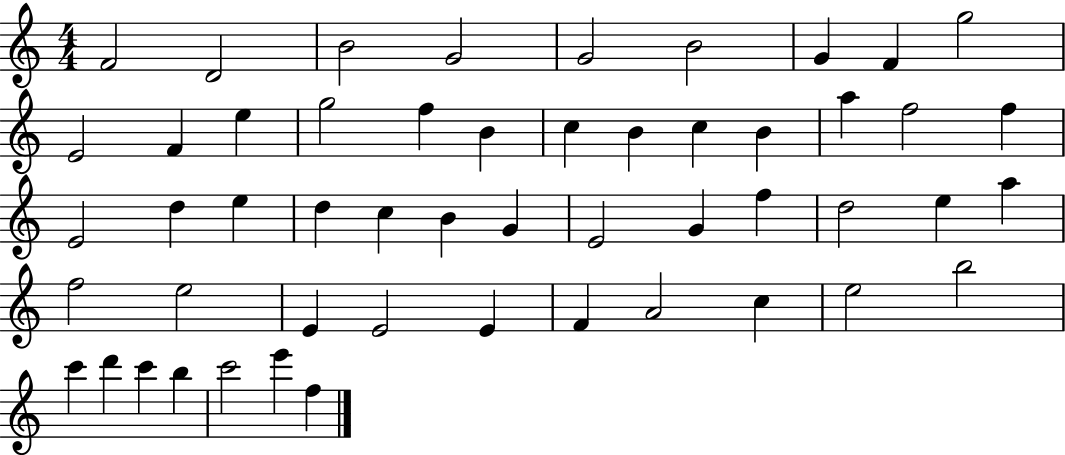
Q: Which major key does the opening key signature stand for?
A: C major